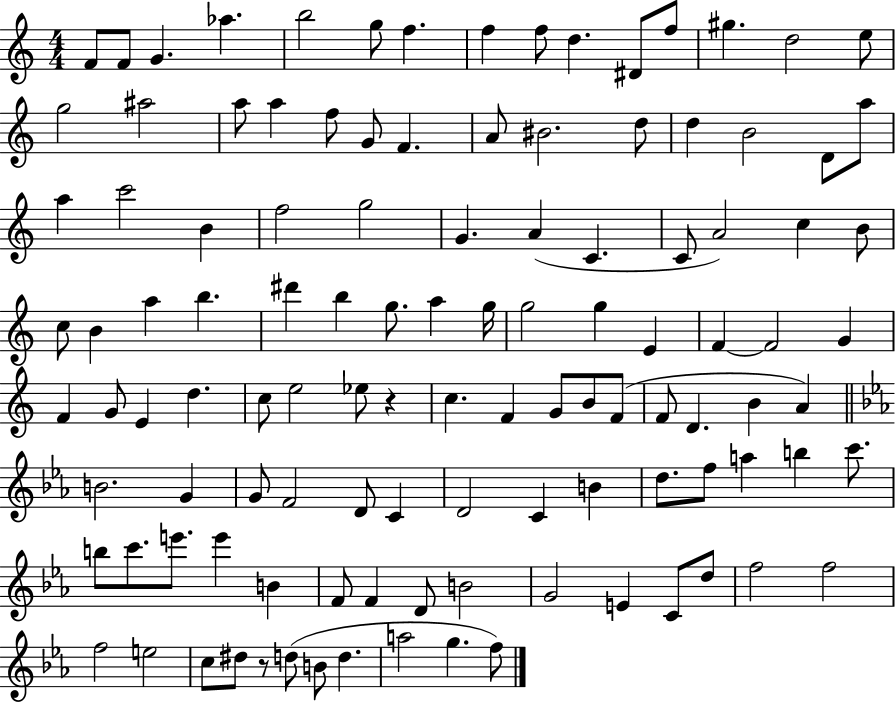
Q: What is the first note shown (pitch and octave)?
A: F4